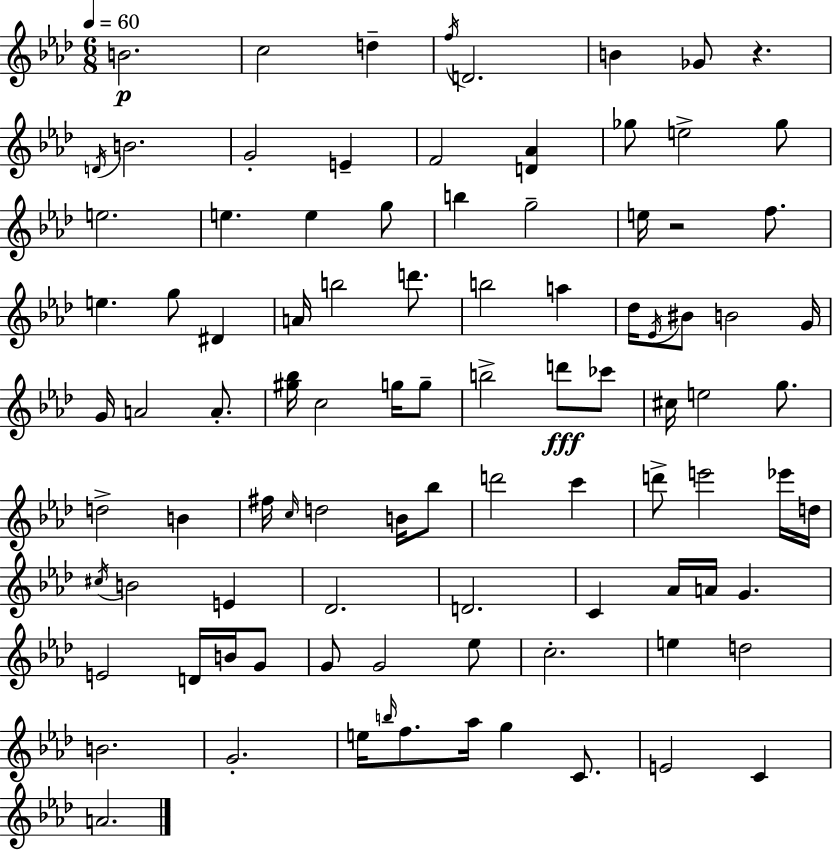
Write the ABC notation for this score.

X:1
T:
M:6/8
L:1/8
Q:1/4=60
K:Fm
!p!=B6 | c4 !tenuto!=d2 | {/f/2} =D6 | =B2 _G z3 |
{/=D/2} =B6 | .G4 !tenuto!=E2 | F4 [=DA]2 | _g !accent!=e4 _g |
=e6 | =e3 =e2 g | =b2 !tenuto!g4 | =e/2 z4 f3/2 |
=e3 g ^D2 | =A/2 =b4 =d'3/2 | =b4 =a2 | d/2 {/E/2} ^B =B4 G/2 |
G/2 =A4 .=A3/2 | [^gb]/2 c4 =g/2 !tenuto!=g | !accent!=b4 !fff!=d' _c' | ^c/2 =e4 g3/2 |
!accent!=d4 =B2 | ^f/2 {c/2} =d4 =B/2 _b | =d'4 c'2 | !accent!=d' =e'4 _e'/2 =d/2 |
{/^c/2} =B4 =E2 | D6 | =D6 | C2 A/2 =A/2 G3 |
=E4 =D/2 =B/2 G | G G4 e | .c6 | =e2 =d4 |
=B6 | .G6 | =e/2 {=b/2} f3/2 a/2 g2 C3/2 | =E4 C2 |
=A6 |]